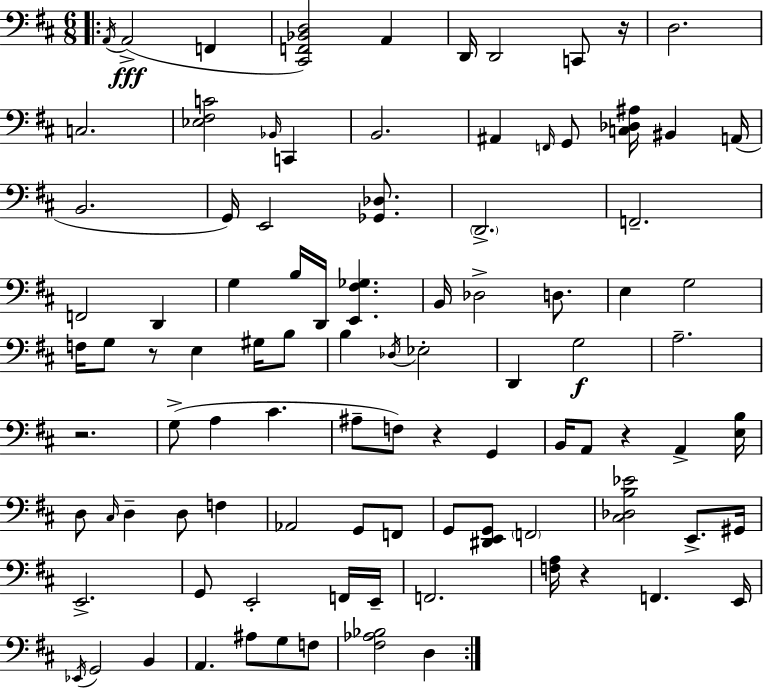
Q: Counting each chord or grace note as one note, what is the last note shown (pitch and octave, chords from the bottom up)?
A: D3